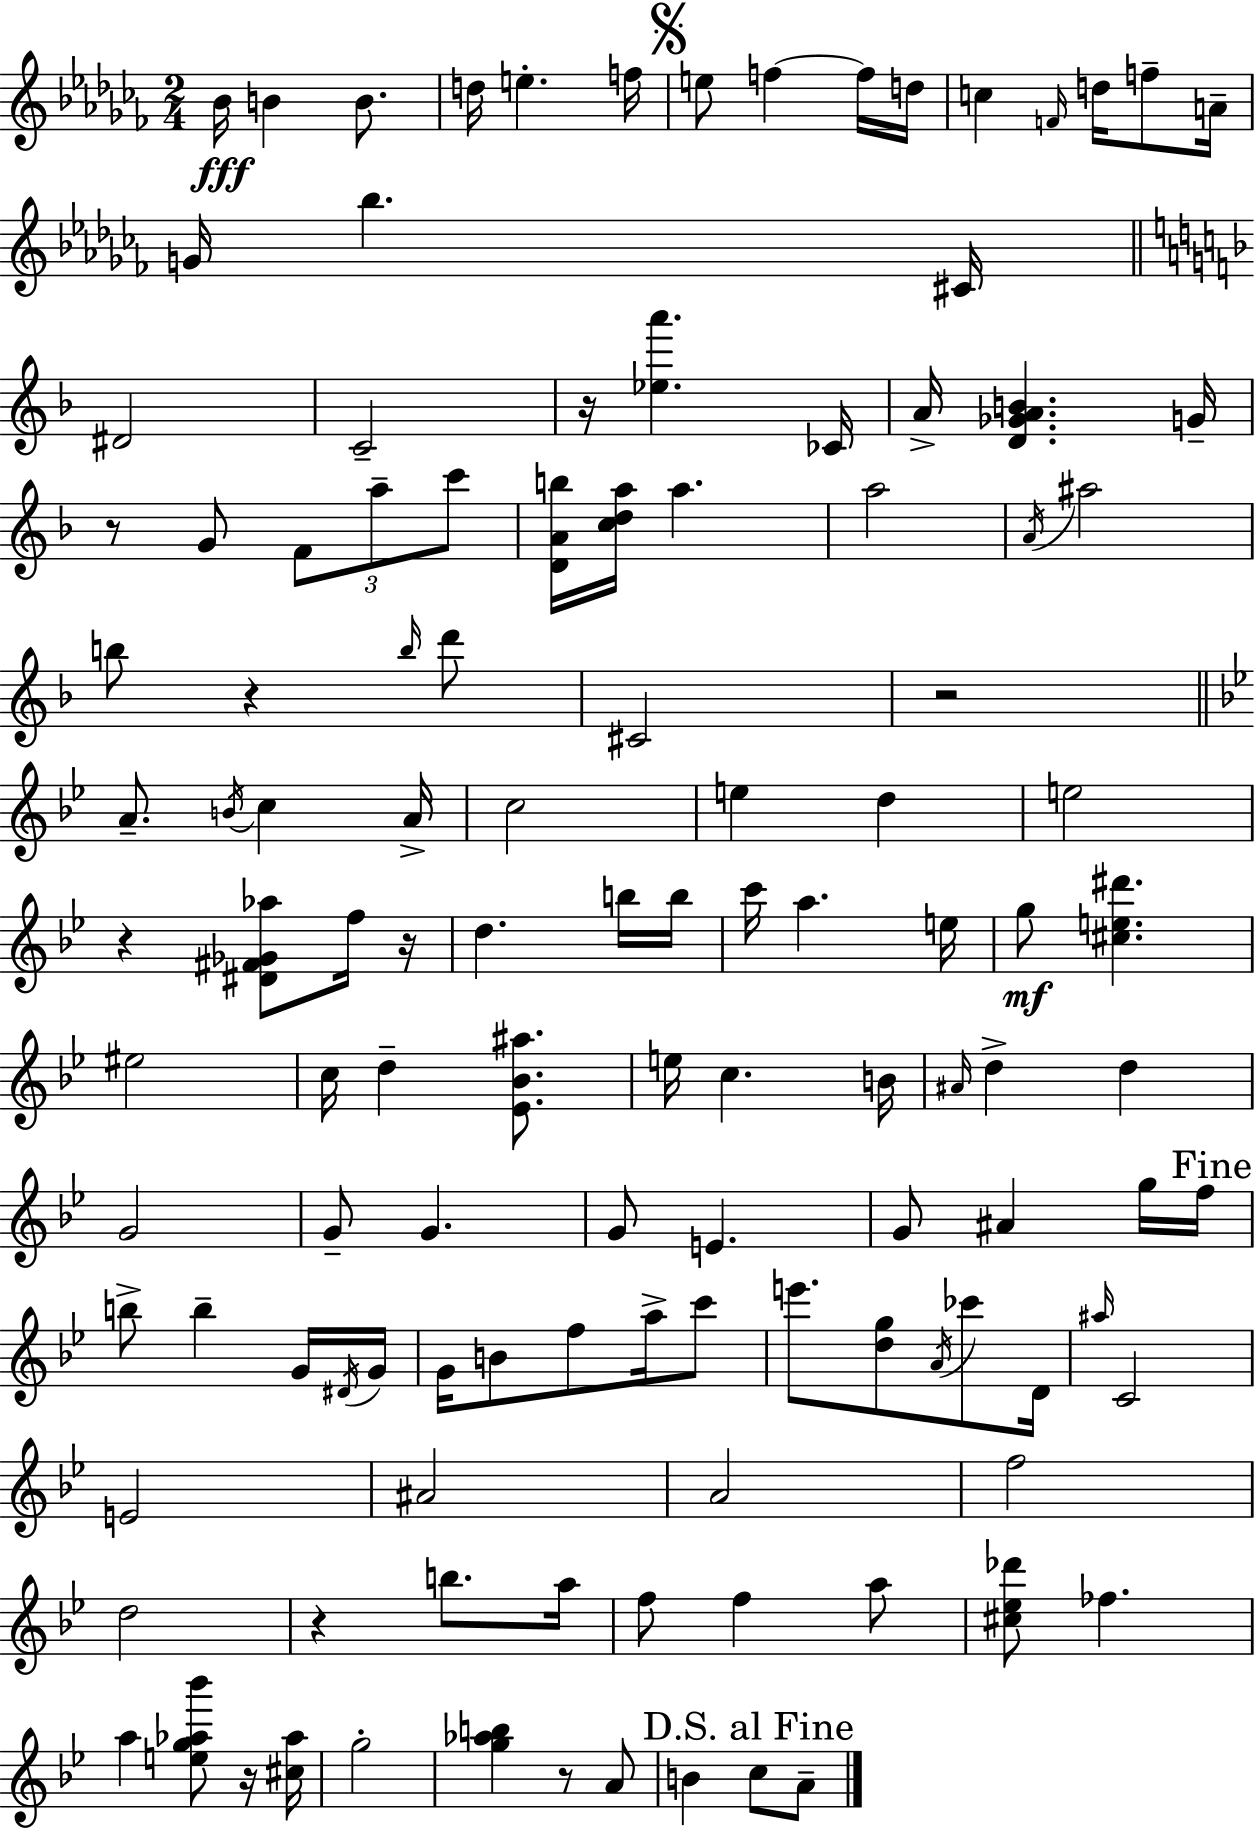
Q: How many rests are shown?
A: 9